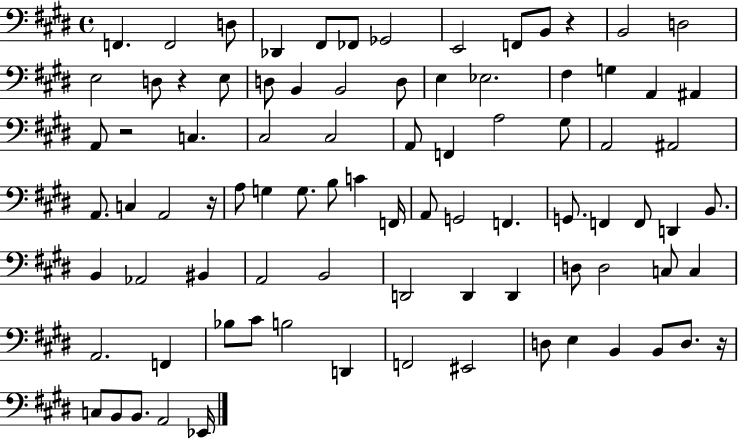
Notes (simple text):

F2/q. F2/h D3/e Db2/q F#2/e Fb2/e Gb2/h E2/h F2/e B2/e R/q B2/h D3/h E3/h D3/e R/q E3/e D3/e B2/q B2/h D3/e E3/q Eb3/h. F#3/q G3/q A2/q A#2/q A2/e R/h C3/q. C#3/h C#3/h A2/e F2/q A3/h G#3/e A2/h A#2/h A2/e. C3/q A2/h R/s A3/e G3/q G3/e. B3/e C4/q F2/s A2/e G2/h F2/q. G2/e. F2/q F2/e D2/q B2/e. B2/q Ab2/h B#2/q A2/h B2/h D2/h D2/q D2/q D3/e D3/h C3/e C3/q A2/h. F2/q Bb3/e C#4/e B3/h D2/q F2/h E#2/h D3/e E3/q B2/q B2/e D3/e. R/s C3/e B2/e B2/e. A2/h Eb2/s